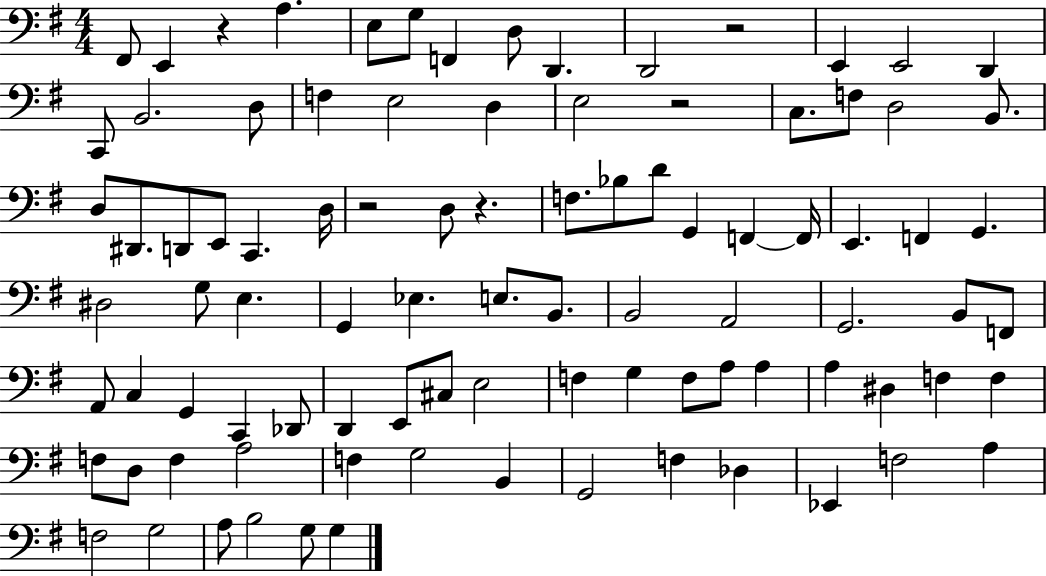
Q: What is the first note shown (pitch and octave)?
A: F#2